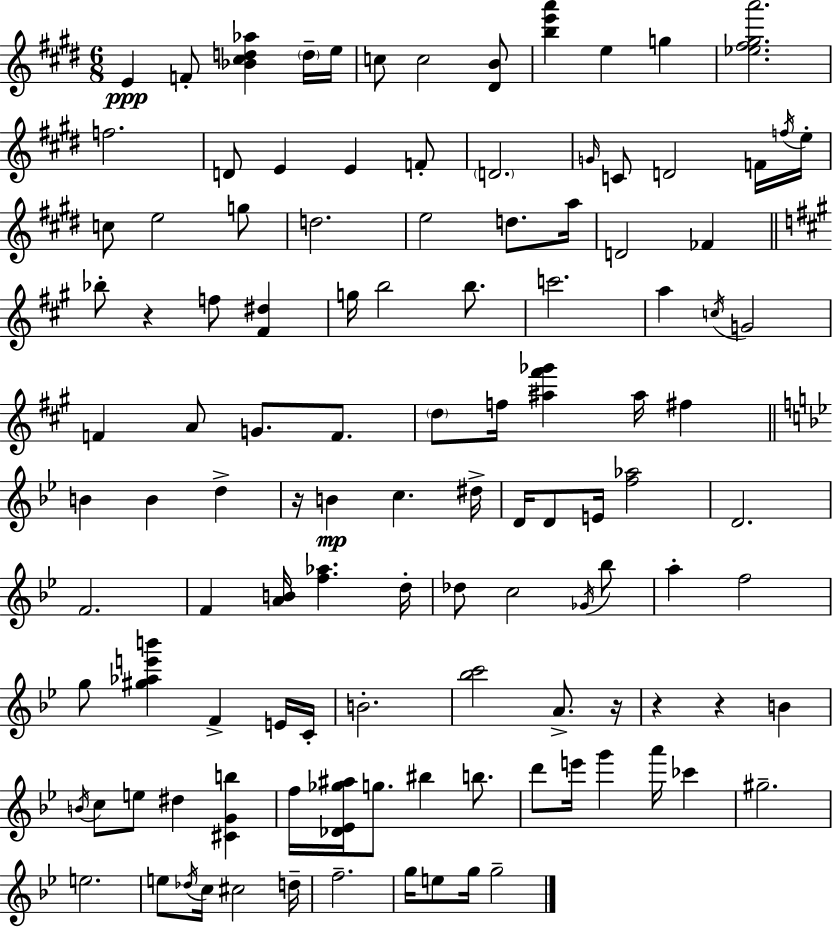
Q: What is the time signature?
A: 6/8